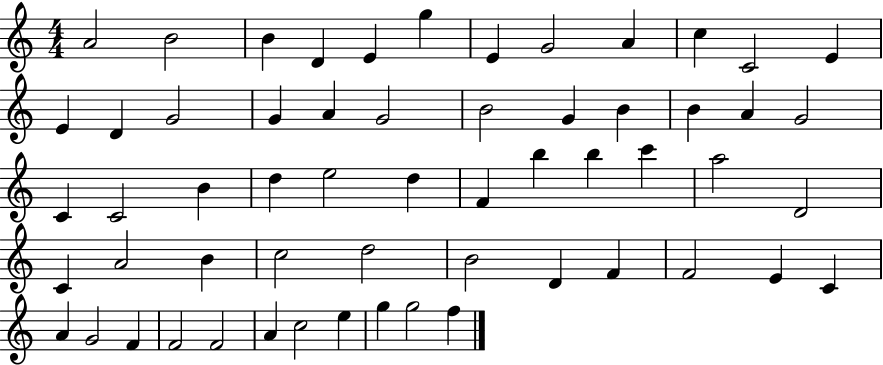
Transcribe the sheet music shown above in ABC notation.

X:1
T:
M:4/4
L:1/8
K:C
A4 B4 | B2 D2 E2 g2 | E2 G4 A2 | c2 C4 E2 |
E2 D2 G4 | G2 A2 G4 | B4 G2 B2 | B2 A2 G4 |
C2 C4 B2 | d2 e4 d2 | F2 b2 b2 c'2 | a4 D4 |
C2 A4 B2 | c4 d4 | B4 D2 F2 | F4 E2 C2 |
A2 G4 F2 | F4 F4 | A2 c4 e2 | g2 g4 f2 |]